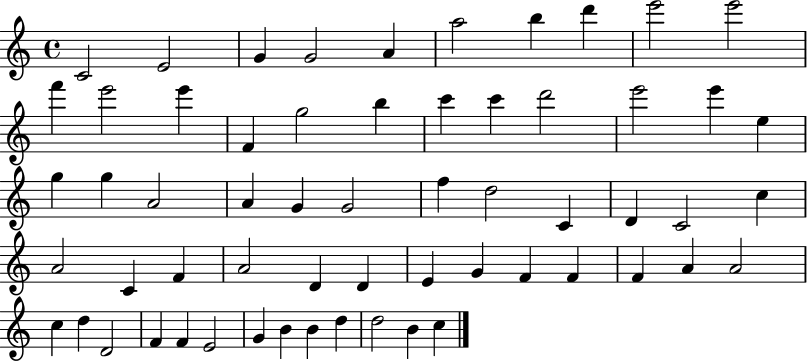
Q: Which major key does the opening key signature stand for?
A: C major